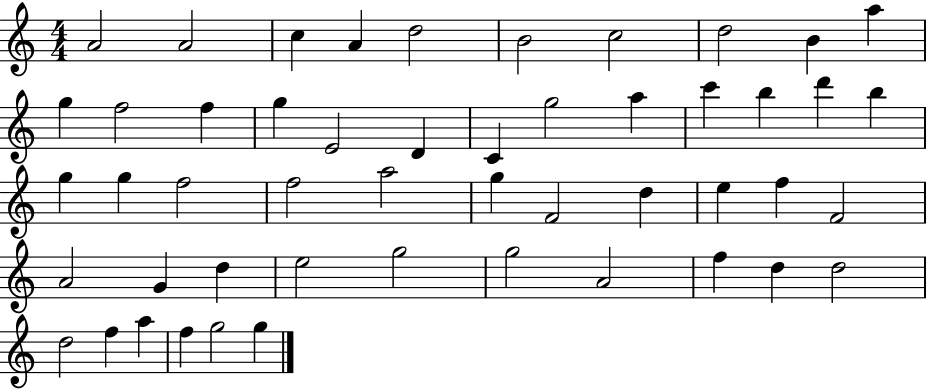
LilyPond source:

{
  \clef treble
  \numericTimeSignature
  \time 4/4
  \key c \major
  a'2 a'2 | c''4 a'4 d''2 | b'2 c''2 | d''2 b'4 a''4 | \break g''4 f''2 f''4 | g''4 e'2 d'4 | c'4 g''2 a''4 | c'''4 b''4 d'''4 b''4 | \break g''4 g''4 f''2 | f''2 a''2 | g''4 f'2 d''4 | e''4 f''4 f'2 | \break a'2 g'4 d''4 | e''2 g''2 | g''2 a'2 | f''4 d''4 d''2 | \break d''2 f''4 a''4 | f''4 g''2 g''4 | \bar "|."
}